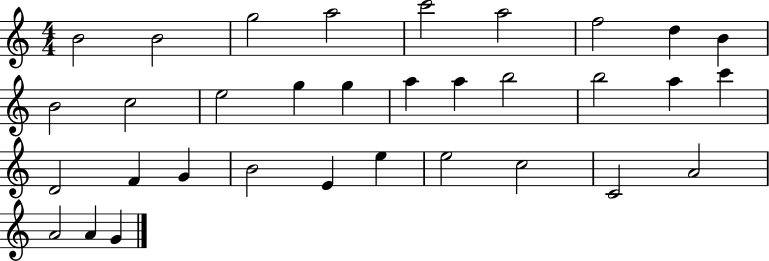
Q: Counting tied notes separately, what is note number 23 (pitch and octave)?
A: G4